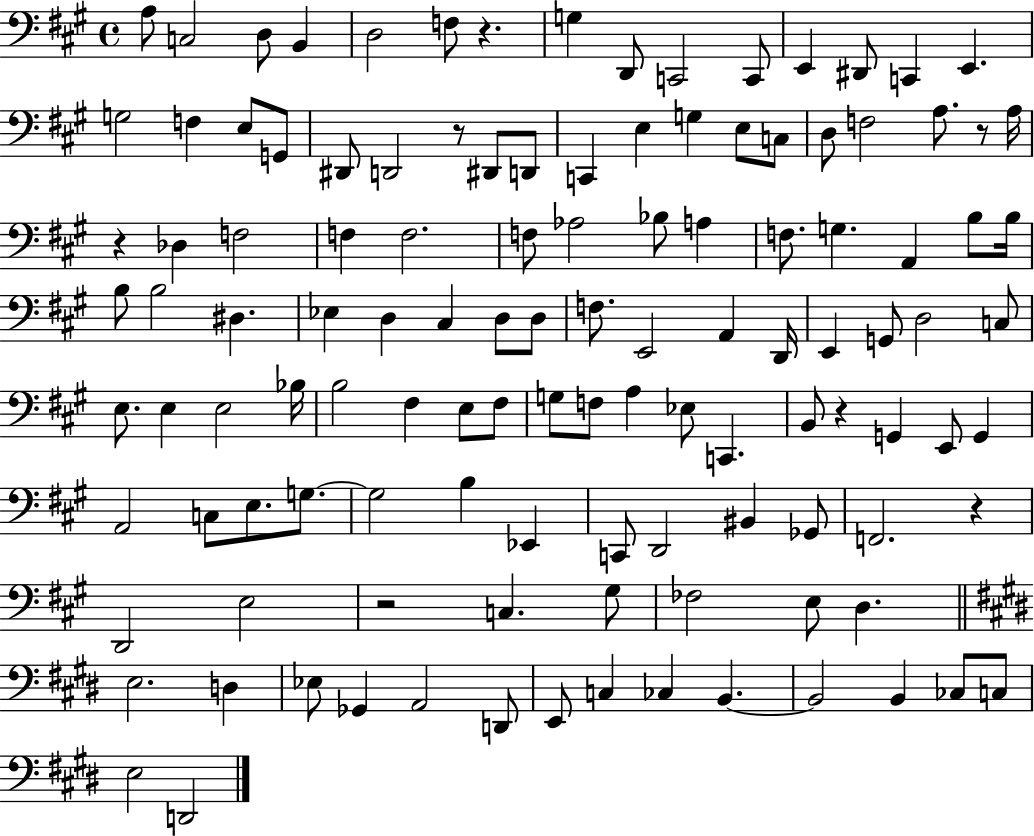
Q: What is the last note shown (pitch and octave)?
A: D2